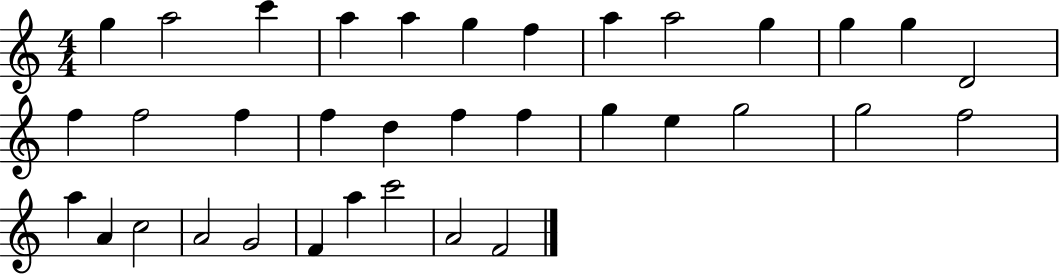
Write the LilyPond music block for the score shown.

{
  \clef treble
  \numericTimeSignature
  \time 4/4
  \key c \major
  g''4 a''2 c'''4 | a''4 a''4 g''4 f''4 | a''4 a''2 g''4 | g''4 g''4 d'2 | \break f''4 f''2 f''4 | f''4 d''4 f''4 f''4 | g''4 e''4 g''2 | g''2 f''2 | \break a''4 a'4 c''2 | a'2 g'2 | f'4 a''4 c'''2 | a'2 f'2 | \break \bar "|."
}